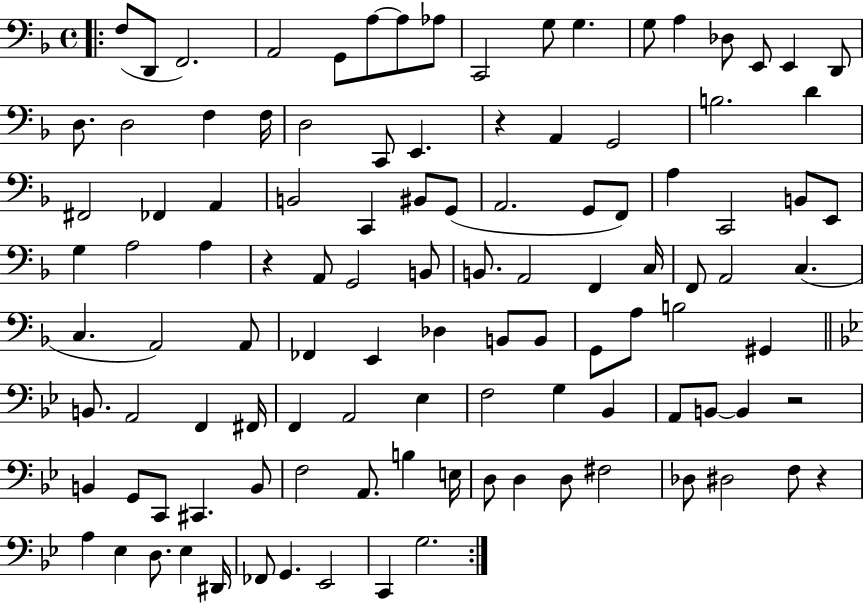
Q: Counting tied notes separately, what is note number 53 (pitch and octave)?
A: F2